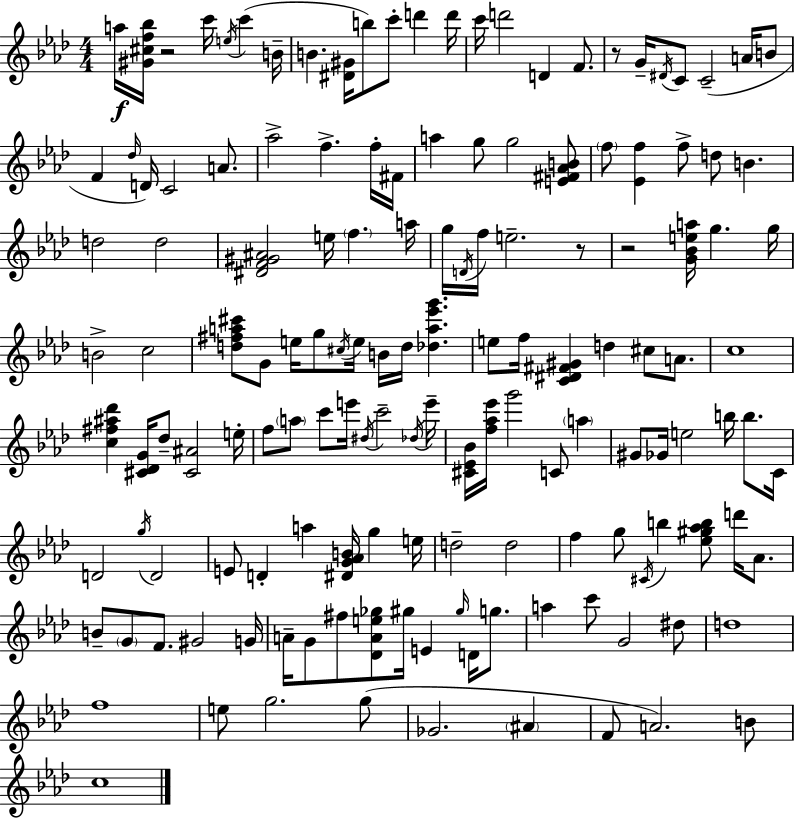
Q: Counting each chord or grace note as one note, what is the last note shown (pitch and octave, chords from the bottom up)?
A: C5